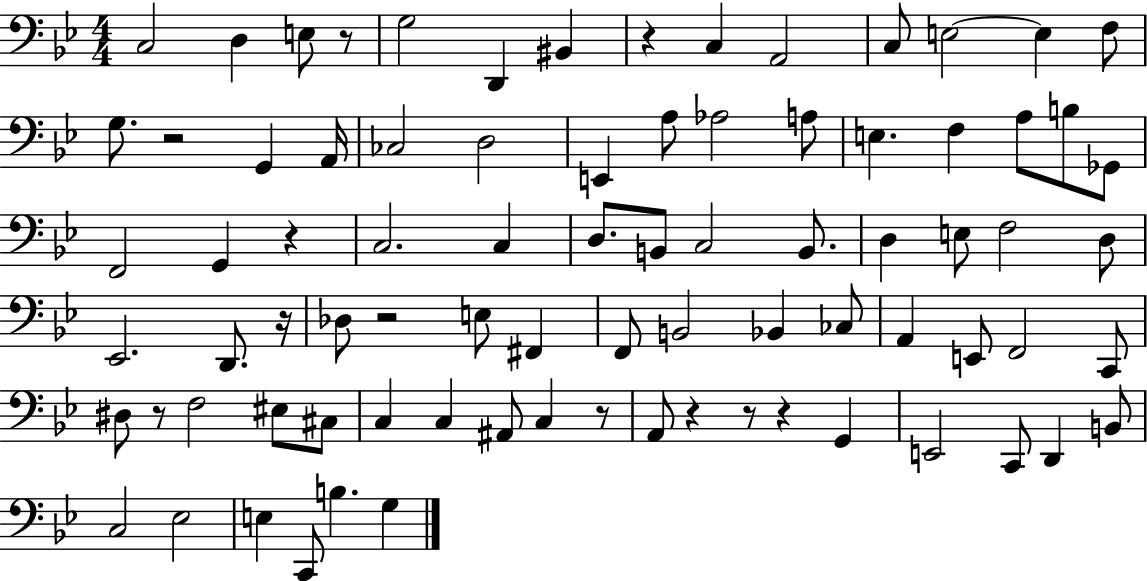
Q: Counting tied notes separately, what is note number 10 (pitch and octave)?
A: E3